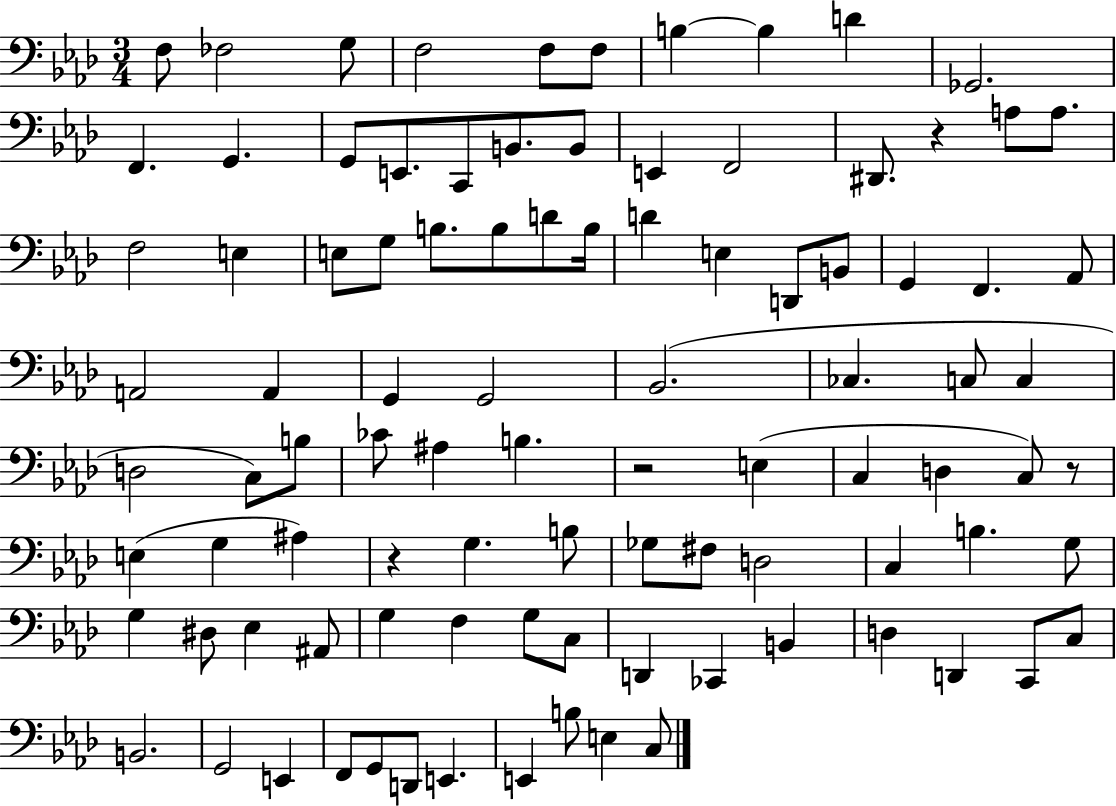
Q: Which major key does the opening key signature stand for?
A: Ab major